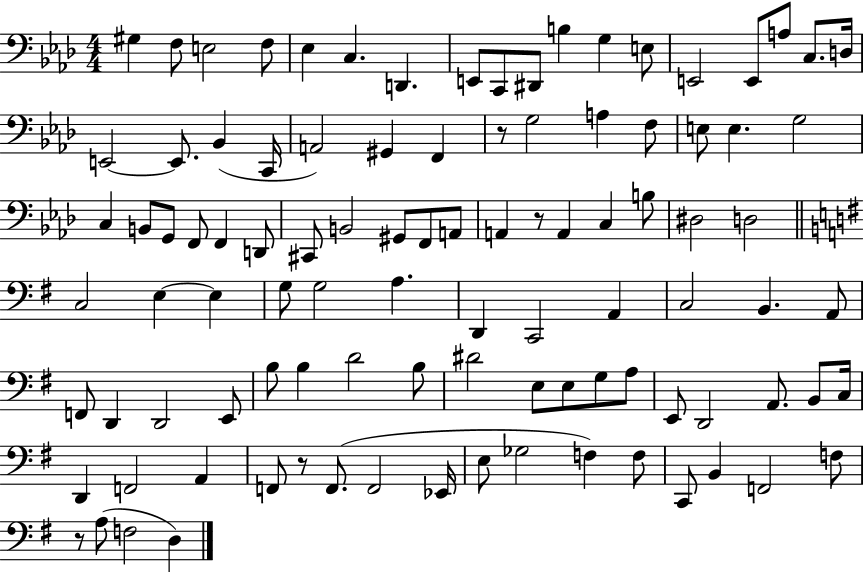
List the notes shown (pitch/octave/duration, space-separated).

G#3/q F3/e E3/h F3/e Eb3/q C3/q. D2/q. E2/e C2/e D#2/e B3/q G3/q E3/e E2/h E2/e A3/e C3/e. D3/s E2/h E2/e. Bb2/q C2/s A2/h G#2/q F2/q R/e G3/h A3/q F3/e E3/e E3/q. G3/h C3/q B2/e G2/e F2/e F2/q D2/e C#2/e B2/h G#2/e F2/e A2/e A2/q R/e A2/q C3/q B3/e D#3/h D3/h C3/h E3/q E3/q G3/e G3/h A3/q. D2/q C2/h A2/q C3/h B2/q. A2/e F2/e D2/q D2/h E2/e B3/e B3/q D4/h B3/e D#4/h E3/e E3/e G3/e A3/e E2/e D2/h A2/e. B2/e C3/s D2/q F2/h A2/q F2/e R/e F2/e. F2/h Eb2/s E3/e Gb3/h F3/q F3/e C2/e B2/q F2/h F3/e R/e A3/e F3/h D3/q